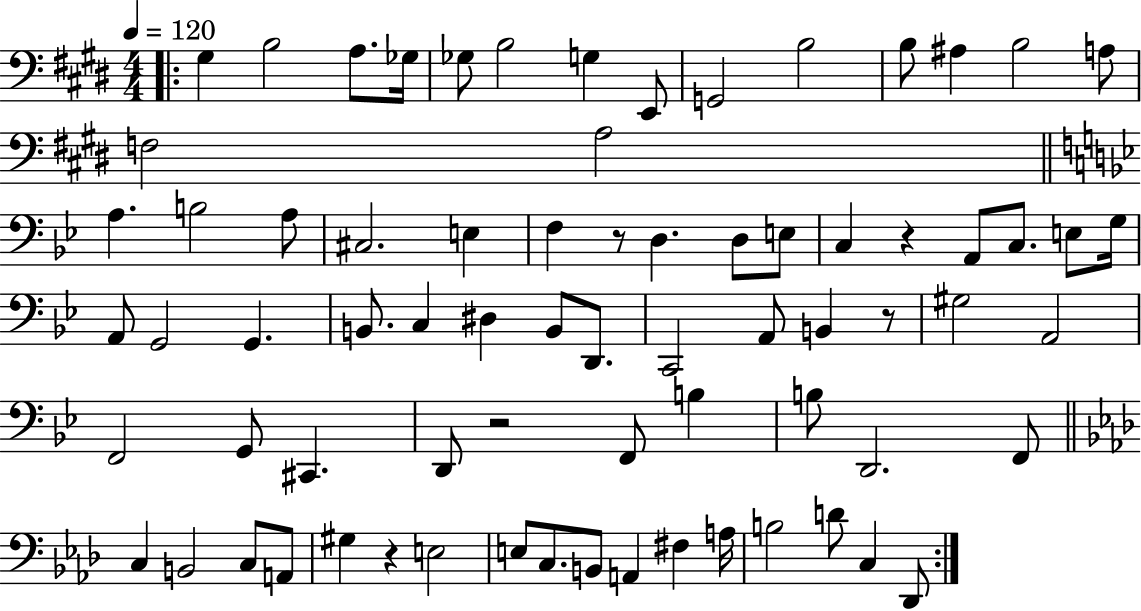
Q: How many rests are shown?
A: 5